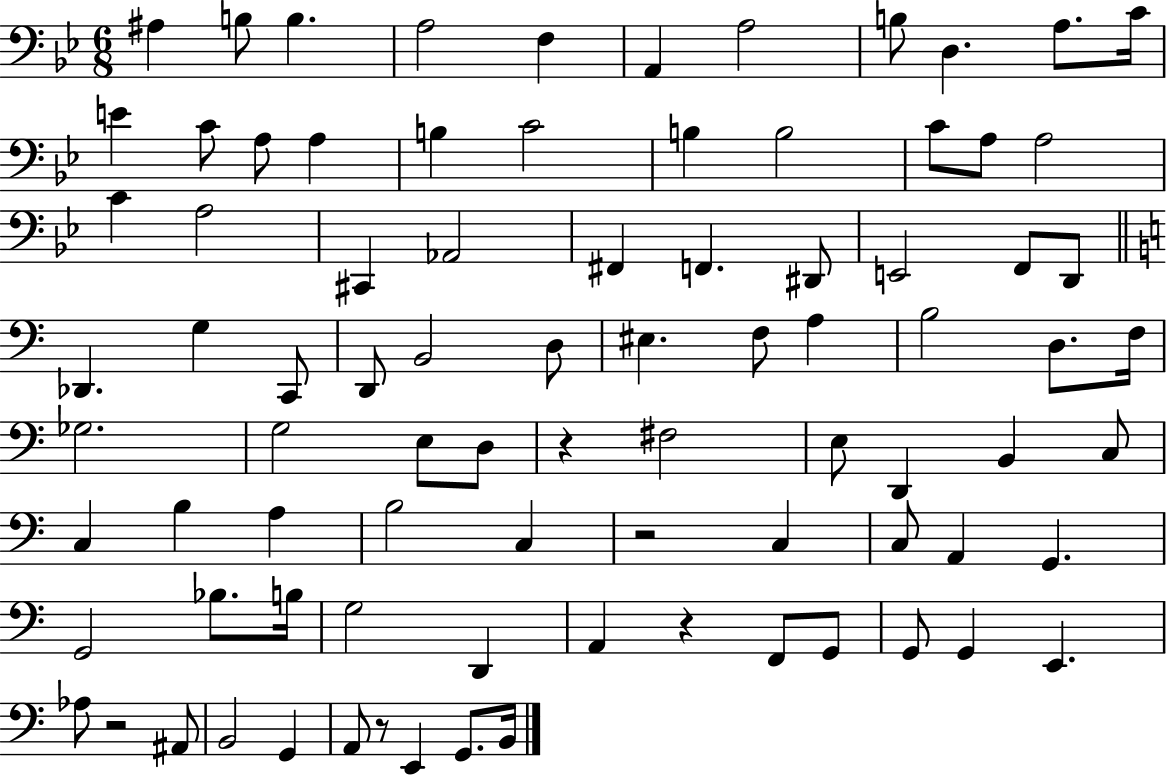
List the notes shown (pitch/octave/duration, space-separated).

A#3/q B3/e B3/q. A3/h F3/q A2/q A3/h B3/e D3/q. A3/e. C4/s E4/q C4/e A3/e A3/q B3/q C4/h B3/q B3/h C4/e A3/e A3/h C4/q A3/h C#2/q Ab2/h F#2/q F2/q. D#2/e E2/h F2/e D2/e Db2/q. G3/q C2/e D2/e B2/h D3/e E#3/q. F3/e A3/q B3/h D3/e. F3/s Gb3/h. G3/h E3/e D3/e R/q F#3/h E3/e D2/q B2/q C3/e C3/q B3/q A3/q B3/h C3/q R/h C3/q C3/e A2/q G2/q. G2/h Bb3/e. B3/s G3/h D2/q A2/q R/q F2/e G2/e G2/e G2/q E2/q. Ab3/e R/h A#2/e B2/h G2/q A2/e R/e E2/q G2/e. B2/s